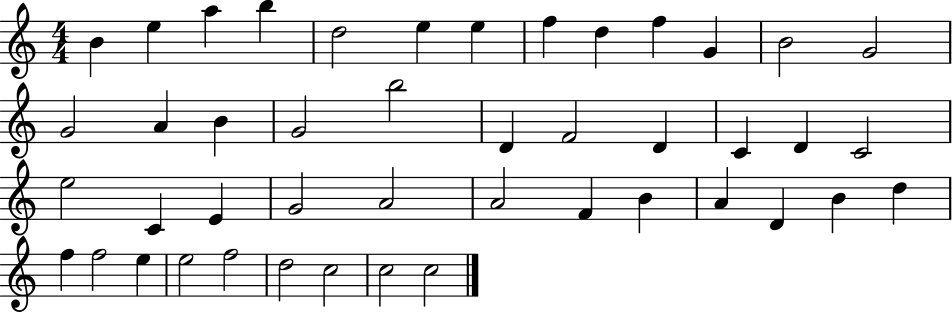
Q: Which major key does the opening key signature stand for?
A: C major